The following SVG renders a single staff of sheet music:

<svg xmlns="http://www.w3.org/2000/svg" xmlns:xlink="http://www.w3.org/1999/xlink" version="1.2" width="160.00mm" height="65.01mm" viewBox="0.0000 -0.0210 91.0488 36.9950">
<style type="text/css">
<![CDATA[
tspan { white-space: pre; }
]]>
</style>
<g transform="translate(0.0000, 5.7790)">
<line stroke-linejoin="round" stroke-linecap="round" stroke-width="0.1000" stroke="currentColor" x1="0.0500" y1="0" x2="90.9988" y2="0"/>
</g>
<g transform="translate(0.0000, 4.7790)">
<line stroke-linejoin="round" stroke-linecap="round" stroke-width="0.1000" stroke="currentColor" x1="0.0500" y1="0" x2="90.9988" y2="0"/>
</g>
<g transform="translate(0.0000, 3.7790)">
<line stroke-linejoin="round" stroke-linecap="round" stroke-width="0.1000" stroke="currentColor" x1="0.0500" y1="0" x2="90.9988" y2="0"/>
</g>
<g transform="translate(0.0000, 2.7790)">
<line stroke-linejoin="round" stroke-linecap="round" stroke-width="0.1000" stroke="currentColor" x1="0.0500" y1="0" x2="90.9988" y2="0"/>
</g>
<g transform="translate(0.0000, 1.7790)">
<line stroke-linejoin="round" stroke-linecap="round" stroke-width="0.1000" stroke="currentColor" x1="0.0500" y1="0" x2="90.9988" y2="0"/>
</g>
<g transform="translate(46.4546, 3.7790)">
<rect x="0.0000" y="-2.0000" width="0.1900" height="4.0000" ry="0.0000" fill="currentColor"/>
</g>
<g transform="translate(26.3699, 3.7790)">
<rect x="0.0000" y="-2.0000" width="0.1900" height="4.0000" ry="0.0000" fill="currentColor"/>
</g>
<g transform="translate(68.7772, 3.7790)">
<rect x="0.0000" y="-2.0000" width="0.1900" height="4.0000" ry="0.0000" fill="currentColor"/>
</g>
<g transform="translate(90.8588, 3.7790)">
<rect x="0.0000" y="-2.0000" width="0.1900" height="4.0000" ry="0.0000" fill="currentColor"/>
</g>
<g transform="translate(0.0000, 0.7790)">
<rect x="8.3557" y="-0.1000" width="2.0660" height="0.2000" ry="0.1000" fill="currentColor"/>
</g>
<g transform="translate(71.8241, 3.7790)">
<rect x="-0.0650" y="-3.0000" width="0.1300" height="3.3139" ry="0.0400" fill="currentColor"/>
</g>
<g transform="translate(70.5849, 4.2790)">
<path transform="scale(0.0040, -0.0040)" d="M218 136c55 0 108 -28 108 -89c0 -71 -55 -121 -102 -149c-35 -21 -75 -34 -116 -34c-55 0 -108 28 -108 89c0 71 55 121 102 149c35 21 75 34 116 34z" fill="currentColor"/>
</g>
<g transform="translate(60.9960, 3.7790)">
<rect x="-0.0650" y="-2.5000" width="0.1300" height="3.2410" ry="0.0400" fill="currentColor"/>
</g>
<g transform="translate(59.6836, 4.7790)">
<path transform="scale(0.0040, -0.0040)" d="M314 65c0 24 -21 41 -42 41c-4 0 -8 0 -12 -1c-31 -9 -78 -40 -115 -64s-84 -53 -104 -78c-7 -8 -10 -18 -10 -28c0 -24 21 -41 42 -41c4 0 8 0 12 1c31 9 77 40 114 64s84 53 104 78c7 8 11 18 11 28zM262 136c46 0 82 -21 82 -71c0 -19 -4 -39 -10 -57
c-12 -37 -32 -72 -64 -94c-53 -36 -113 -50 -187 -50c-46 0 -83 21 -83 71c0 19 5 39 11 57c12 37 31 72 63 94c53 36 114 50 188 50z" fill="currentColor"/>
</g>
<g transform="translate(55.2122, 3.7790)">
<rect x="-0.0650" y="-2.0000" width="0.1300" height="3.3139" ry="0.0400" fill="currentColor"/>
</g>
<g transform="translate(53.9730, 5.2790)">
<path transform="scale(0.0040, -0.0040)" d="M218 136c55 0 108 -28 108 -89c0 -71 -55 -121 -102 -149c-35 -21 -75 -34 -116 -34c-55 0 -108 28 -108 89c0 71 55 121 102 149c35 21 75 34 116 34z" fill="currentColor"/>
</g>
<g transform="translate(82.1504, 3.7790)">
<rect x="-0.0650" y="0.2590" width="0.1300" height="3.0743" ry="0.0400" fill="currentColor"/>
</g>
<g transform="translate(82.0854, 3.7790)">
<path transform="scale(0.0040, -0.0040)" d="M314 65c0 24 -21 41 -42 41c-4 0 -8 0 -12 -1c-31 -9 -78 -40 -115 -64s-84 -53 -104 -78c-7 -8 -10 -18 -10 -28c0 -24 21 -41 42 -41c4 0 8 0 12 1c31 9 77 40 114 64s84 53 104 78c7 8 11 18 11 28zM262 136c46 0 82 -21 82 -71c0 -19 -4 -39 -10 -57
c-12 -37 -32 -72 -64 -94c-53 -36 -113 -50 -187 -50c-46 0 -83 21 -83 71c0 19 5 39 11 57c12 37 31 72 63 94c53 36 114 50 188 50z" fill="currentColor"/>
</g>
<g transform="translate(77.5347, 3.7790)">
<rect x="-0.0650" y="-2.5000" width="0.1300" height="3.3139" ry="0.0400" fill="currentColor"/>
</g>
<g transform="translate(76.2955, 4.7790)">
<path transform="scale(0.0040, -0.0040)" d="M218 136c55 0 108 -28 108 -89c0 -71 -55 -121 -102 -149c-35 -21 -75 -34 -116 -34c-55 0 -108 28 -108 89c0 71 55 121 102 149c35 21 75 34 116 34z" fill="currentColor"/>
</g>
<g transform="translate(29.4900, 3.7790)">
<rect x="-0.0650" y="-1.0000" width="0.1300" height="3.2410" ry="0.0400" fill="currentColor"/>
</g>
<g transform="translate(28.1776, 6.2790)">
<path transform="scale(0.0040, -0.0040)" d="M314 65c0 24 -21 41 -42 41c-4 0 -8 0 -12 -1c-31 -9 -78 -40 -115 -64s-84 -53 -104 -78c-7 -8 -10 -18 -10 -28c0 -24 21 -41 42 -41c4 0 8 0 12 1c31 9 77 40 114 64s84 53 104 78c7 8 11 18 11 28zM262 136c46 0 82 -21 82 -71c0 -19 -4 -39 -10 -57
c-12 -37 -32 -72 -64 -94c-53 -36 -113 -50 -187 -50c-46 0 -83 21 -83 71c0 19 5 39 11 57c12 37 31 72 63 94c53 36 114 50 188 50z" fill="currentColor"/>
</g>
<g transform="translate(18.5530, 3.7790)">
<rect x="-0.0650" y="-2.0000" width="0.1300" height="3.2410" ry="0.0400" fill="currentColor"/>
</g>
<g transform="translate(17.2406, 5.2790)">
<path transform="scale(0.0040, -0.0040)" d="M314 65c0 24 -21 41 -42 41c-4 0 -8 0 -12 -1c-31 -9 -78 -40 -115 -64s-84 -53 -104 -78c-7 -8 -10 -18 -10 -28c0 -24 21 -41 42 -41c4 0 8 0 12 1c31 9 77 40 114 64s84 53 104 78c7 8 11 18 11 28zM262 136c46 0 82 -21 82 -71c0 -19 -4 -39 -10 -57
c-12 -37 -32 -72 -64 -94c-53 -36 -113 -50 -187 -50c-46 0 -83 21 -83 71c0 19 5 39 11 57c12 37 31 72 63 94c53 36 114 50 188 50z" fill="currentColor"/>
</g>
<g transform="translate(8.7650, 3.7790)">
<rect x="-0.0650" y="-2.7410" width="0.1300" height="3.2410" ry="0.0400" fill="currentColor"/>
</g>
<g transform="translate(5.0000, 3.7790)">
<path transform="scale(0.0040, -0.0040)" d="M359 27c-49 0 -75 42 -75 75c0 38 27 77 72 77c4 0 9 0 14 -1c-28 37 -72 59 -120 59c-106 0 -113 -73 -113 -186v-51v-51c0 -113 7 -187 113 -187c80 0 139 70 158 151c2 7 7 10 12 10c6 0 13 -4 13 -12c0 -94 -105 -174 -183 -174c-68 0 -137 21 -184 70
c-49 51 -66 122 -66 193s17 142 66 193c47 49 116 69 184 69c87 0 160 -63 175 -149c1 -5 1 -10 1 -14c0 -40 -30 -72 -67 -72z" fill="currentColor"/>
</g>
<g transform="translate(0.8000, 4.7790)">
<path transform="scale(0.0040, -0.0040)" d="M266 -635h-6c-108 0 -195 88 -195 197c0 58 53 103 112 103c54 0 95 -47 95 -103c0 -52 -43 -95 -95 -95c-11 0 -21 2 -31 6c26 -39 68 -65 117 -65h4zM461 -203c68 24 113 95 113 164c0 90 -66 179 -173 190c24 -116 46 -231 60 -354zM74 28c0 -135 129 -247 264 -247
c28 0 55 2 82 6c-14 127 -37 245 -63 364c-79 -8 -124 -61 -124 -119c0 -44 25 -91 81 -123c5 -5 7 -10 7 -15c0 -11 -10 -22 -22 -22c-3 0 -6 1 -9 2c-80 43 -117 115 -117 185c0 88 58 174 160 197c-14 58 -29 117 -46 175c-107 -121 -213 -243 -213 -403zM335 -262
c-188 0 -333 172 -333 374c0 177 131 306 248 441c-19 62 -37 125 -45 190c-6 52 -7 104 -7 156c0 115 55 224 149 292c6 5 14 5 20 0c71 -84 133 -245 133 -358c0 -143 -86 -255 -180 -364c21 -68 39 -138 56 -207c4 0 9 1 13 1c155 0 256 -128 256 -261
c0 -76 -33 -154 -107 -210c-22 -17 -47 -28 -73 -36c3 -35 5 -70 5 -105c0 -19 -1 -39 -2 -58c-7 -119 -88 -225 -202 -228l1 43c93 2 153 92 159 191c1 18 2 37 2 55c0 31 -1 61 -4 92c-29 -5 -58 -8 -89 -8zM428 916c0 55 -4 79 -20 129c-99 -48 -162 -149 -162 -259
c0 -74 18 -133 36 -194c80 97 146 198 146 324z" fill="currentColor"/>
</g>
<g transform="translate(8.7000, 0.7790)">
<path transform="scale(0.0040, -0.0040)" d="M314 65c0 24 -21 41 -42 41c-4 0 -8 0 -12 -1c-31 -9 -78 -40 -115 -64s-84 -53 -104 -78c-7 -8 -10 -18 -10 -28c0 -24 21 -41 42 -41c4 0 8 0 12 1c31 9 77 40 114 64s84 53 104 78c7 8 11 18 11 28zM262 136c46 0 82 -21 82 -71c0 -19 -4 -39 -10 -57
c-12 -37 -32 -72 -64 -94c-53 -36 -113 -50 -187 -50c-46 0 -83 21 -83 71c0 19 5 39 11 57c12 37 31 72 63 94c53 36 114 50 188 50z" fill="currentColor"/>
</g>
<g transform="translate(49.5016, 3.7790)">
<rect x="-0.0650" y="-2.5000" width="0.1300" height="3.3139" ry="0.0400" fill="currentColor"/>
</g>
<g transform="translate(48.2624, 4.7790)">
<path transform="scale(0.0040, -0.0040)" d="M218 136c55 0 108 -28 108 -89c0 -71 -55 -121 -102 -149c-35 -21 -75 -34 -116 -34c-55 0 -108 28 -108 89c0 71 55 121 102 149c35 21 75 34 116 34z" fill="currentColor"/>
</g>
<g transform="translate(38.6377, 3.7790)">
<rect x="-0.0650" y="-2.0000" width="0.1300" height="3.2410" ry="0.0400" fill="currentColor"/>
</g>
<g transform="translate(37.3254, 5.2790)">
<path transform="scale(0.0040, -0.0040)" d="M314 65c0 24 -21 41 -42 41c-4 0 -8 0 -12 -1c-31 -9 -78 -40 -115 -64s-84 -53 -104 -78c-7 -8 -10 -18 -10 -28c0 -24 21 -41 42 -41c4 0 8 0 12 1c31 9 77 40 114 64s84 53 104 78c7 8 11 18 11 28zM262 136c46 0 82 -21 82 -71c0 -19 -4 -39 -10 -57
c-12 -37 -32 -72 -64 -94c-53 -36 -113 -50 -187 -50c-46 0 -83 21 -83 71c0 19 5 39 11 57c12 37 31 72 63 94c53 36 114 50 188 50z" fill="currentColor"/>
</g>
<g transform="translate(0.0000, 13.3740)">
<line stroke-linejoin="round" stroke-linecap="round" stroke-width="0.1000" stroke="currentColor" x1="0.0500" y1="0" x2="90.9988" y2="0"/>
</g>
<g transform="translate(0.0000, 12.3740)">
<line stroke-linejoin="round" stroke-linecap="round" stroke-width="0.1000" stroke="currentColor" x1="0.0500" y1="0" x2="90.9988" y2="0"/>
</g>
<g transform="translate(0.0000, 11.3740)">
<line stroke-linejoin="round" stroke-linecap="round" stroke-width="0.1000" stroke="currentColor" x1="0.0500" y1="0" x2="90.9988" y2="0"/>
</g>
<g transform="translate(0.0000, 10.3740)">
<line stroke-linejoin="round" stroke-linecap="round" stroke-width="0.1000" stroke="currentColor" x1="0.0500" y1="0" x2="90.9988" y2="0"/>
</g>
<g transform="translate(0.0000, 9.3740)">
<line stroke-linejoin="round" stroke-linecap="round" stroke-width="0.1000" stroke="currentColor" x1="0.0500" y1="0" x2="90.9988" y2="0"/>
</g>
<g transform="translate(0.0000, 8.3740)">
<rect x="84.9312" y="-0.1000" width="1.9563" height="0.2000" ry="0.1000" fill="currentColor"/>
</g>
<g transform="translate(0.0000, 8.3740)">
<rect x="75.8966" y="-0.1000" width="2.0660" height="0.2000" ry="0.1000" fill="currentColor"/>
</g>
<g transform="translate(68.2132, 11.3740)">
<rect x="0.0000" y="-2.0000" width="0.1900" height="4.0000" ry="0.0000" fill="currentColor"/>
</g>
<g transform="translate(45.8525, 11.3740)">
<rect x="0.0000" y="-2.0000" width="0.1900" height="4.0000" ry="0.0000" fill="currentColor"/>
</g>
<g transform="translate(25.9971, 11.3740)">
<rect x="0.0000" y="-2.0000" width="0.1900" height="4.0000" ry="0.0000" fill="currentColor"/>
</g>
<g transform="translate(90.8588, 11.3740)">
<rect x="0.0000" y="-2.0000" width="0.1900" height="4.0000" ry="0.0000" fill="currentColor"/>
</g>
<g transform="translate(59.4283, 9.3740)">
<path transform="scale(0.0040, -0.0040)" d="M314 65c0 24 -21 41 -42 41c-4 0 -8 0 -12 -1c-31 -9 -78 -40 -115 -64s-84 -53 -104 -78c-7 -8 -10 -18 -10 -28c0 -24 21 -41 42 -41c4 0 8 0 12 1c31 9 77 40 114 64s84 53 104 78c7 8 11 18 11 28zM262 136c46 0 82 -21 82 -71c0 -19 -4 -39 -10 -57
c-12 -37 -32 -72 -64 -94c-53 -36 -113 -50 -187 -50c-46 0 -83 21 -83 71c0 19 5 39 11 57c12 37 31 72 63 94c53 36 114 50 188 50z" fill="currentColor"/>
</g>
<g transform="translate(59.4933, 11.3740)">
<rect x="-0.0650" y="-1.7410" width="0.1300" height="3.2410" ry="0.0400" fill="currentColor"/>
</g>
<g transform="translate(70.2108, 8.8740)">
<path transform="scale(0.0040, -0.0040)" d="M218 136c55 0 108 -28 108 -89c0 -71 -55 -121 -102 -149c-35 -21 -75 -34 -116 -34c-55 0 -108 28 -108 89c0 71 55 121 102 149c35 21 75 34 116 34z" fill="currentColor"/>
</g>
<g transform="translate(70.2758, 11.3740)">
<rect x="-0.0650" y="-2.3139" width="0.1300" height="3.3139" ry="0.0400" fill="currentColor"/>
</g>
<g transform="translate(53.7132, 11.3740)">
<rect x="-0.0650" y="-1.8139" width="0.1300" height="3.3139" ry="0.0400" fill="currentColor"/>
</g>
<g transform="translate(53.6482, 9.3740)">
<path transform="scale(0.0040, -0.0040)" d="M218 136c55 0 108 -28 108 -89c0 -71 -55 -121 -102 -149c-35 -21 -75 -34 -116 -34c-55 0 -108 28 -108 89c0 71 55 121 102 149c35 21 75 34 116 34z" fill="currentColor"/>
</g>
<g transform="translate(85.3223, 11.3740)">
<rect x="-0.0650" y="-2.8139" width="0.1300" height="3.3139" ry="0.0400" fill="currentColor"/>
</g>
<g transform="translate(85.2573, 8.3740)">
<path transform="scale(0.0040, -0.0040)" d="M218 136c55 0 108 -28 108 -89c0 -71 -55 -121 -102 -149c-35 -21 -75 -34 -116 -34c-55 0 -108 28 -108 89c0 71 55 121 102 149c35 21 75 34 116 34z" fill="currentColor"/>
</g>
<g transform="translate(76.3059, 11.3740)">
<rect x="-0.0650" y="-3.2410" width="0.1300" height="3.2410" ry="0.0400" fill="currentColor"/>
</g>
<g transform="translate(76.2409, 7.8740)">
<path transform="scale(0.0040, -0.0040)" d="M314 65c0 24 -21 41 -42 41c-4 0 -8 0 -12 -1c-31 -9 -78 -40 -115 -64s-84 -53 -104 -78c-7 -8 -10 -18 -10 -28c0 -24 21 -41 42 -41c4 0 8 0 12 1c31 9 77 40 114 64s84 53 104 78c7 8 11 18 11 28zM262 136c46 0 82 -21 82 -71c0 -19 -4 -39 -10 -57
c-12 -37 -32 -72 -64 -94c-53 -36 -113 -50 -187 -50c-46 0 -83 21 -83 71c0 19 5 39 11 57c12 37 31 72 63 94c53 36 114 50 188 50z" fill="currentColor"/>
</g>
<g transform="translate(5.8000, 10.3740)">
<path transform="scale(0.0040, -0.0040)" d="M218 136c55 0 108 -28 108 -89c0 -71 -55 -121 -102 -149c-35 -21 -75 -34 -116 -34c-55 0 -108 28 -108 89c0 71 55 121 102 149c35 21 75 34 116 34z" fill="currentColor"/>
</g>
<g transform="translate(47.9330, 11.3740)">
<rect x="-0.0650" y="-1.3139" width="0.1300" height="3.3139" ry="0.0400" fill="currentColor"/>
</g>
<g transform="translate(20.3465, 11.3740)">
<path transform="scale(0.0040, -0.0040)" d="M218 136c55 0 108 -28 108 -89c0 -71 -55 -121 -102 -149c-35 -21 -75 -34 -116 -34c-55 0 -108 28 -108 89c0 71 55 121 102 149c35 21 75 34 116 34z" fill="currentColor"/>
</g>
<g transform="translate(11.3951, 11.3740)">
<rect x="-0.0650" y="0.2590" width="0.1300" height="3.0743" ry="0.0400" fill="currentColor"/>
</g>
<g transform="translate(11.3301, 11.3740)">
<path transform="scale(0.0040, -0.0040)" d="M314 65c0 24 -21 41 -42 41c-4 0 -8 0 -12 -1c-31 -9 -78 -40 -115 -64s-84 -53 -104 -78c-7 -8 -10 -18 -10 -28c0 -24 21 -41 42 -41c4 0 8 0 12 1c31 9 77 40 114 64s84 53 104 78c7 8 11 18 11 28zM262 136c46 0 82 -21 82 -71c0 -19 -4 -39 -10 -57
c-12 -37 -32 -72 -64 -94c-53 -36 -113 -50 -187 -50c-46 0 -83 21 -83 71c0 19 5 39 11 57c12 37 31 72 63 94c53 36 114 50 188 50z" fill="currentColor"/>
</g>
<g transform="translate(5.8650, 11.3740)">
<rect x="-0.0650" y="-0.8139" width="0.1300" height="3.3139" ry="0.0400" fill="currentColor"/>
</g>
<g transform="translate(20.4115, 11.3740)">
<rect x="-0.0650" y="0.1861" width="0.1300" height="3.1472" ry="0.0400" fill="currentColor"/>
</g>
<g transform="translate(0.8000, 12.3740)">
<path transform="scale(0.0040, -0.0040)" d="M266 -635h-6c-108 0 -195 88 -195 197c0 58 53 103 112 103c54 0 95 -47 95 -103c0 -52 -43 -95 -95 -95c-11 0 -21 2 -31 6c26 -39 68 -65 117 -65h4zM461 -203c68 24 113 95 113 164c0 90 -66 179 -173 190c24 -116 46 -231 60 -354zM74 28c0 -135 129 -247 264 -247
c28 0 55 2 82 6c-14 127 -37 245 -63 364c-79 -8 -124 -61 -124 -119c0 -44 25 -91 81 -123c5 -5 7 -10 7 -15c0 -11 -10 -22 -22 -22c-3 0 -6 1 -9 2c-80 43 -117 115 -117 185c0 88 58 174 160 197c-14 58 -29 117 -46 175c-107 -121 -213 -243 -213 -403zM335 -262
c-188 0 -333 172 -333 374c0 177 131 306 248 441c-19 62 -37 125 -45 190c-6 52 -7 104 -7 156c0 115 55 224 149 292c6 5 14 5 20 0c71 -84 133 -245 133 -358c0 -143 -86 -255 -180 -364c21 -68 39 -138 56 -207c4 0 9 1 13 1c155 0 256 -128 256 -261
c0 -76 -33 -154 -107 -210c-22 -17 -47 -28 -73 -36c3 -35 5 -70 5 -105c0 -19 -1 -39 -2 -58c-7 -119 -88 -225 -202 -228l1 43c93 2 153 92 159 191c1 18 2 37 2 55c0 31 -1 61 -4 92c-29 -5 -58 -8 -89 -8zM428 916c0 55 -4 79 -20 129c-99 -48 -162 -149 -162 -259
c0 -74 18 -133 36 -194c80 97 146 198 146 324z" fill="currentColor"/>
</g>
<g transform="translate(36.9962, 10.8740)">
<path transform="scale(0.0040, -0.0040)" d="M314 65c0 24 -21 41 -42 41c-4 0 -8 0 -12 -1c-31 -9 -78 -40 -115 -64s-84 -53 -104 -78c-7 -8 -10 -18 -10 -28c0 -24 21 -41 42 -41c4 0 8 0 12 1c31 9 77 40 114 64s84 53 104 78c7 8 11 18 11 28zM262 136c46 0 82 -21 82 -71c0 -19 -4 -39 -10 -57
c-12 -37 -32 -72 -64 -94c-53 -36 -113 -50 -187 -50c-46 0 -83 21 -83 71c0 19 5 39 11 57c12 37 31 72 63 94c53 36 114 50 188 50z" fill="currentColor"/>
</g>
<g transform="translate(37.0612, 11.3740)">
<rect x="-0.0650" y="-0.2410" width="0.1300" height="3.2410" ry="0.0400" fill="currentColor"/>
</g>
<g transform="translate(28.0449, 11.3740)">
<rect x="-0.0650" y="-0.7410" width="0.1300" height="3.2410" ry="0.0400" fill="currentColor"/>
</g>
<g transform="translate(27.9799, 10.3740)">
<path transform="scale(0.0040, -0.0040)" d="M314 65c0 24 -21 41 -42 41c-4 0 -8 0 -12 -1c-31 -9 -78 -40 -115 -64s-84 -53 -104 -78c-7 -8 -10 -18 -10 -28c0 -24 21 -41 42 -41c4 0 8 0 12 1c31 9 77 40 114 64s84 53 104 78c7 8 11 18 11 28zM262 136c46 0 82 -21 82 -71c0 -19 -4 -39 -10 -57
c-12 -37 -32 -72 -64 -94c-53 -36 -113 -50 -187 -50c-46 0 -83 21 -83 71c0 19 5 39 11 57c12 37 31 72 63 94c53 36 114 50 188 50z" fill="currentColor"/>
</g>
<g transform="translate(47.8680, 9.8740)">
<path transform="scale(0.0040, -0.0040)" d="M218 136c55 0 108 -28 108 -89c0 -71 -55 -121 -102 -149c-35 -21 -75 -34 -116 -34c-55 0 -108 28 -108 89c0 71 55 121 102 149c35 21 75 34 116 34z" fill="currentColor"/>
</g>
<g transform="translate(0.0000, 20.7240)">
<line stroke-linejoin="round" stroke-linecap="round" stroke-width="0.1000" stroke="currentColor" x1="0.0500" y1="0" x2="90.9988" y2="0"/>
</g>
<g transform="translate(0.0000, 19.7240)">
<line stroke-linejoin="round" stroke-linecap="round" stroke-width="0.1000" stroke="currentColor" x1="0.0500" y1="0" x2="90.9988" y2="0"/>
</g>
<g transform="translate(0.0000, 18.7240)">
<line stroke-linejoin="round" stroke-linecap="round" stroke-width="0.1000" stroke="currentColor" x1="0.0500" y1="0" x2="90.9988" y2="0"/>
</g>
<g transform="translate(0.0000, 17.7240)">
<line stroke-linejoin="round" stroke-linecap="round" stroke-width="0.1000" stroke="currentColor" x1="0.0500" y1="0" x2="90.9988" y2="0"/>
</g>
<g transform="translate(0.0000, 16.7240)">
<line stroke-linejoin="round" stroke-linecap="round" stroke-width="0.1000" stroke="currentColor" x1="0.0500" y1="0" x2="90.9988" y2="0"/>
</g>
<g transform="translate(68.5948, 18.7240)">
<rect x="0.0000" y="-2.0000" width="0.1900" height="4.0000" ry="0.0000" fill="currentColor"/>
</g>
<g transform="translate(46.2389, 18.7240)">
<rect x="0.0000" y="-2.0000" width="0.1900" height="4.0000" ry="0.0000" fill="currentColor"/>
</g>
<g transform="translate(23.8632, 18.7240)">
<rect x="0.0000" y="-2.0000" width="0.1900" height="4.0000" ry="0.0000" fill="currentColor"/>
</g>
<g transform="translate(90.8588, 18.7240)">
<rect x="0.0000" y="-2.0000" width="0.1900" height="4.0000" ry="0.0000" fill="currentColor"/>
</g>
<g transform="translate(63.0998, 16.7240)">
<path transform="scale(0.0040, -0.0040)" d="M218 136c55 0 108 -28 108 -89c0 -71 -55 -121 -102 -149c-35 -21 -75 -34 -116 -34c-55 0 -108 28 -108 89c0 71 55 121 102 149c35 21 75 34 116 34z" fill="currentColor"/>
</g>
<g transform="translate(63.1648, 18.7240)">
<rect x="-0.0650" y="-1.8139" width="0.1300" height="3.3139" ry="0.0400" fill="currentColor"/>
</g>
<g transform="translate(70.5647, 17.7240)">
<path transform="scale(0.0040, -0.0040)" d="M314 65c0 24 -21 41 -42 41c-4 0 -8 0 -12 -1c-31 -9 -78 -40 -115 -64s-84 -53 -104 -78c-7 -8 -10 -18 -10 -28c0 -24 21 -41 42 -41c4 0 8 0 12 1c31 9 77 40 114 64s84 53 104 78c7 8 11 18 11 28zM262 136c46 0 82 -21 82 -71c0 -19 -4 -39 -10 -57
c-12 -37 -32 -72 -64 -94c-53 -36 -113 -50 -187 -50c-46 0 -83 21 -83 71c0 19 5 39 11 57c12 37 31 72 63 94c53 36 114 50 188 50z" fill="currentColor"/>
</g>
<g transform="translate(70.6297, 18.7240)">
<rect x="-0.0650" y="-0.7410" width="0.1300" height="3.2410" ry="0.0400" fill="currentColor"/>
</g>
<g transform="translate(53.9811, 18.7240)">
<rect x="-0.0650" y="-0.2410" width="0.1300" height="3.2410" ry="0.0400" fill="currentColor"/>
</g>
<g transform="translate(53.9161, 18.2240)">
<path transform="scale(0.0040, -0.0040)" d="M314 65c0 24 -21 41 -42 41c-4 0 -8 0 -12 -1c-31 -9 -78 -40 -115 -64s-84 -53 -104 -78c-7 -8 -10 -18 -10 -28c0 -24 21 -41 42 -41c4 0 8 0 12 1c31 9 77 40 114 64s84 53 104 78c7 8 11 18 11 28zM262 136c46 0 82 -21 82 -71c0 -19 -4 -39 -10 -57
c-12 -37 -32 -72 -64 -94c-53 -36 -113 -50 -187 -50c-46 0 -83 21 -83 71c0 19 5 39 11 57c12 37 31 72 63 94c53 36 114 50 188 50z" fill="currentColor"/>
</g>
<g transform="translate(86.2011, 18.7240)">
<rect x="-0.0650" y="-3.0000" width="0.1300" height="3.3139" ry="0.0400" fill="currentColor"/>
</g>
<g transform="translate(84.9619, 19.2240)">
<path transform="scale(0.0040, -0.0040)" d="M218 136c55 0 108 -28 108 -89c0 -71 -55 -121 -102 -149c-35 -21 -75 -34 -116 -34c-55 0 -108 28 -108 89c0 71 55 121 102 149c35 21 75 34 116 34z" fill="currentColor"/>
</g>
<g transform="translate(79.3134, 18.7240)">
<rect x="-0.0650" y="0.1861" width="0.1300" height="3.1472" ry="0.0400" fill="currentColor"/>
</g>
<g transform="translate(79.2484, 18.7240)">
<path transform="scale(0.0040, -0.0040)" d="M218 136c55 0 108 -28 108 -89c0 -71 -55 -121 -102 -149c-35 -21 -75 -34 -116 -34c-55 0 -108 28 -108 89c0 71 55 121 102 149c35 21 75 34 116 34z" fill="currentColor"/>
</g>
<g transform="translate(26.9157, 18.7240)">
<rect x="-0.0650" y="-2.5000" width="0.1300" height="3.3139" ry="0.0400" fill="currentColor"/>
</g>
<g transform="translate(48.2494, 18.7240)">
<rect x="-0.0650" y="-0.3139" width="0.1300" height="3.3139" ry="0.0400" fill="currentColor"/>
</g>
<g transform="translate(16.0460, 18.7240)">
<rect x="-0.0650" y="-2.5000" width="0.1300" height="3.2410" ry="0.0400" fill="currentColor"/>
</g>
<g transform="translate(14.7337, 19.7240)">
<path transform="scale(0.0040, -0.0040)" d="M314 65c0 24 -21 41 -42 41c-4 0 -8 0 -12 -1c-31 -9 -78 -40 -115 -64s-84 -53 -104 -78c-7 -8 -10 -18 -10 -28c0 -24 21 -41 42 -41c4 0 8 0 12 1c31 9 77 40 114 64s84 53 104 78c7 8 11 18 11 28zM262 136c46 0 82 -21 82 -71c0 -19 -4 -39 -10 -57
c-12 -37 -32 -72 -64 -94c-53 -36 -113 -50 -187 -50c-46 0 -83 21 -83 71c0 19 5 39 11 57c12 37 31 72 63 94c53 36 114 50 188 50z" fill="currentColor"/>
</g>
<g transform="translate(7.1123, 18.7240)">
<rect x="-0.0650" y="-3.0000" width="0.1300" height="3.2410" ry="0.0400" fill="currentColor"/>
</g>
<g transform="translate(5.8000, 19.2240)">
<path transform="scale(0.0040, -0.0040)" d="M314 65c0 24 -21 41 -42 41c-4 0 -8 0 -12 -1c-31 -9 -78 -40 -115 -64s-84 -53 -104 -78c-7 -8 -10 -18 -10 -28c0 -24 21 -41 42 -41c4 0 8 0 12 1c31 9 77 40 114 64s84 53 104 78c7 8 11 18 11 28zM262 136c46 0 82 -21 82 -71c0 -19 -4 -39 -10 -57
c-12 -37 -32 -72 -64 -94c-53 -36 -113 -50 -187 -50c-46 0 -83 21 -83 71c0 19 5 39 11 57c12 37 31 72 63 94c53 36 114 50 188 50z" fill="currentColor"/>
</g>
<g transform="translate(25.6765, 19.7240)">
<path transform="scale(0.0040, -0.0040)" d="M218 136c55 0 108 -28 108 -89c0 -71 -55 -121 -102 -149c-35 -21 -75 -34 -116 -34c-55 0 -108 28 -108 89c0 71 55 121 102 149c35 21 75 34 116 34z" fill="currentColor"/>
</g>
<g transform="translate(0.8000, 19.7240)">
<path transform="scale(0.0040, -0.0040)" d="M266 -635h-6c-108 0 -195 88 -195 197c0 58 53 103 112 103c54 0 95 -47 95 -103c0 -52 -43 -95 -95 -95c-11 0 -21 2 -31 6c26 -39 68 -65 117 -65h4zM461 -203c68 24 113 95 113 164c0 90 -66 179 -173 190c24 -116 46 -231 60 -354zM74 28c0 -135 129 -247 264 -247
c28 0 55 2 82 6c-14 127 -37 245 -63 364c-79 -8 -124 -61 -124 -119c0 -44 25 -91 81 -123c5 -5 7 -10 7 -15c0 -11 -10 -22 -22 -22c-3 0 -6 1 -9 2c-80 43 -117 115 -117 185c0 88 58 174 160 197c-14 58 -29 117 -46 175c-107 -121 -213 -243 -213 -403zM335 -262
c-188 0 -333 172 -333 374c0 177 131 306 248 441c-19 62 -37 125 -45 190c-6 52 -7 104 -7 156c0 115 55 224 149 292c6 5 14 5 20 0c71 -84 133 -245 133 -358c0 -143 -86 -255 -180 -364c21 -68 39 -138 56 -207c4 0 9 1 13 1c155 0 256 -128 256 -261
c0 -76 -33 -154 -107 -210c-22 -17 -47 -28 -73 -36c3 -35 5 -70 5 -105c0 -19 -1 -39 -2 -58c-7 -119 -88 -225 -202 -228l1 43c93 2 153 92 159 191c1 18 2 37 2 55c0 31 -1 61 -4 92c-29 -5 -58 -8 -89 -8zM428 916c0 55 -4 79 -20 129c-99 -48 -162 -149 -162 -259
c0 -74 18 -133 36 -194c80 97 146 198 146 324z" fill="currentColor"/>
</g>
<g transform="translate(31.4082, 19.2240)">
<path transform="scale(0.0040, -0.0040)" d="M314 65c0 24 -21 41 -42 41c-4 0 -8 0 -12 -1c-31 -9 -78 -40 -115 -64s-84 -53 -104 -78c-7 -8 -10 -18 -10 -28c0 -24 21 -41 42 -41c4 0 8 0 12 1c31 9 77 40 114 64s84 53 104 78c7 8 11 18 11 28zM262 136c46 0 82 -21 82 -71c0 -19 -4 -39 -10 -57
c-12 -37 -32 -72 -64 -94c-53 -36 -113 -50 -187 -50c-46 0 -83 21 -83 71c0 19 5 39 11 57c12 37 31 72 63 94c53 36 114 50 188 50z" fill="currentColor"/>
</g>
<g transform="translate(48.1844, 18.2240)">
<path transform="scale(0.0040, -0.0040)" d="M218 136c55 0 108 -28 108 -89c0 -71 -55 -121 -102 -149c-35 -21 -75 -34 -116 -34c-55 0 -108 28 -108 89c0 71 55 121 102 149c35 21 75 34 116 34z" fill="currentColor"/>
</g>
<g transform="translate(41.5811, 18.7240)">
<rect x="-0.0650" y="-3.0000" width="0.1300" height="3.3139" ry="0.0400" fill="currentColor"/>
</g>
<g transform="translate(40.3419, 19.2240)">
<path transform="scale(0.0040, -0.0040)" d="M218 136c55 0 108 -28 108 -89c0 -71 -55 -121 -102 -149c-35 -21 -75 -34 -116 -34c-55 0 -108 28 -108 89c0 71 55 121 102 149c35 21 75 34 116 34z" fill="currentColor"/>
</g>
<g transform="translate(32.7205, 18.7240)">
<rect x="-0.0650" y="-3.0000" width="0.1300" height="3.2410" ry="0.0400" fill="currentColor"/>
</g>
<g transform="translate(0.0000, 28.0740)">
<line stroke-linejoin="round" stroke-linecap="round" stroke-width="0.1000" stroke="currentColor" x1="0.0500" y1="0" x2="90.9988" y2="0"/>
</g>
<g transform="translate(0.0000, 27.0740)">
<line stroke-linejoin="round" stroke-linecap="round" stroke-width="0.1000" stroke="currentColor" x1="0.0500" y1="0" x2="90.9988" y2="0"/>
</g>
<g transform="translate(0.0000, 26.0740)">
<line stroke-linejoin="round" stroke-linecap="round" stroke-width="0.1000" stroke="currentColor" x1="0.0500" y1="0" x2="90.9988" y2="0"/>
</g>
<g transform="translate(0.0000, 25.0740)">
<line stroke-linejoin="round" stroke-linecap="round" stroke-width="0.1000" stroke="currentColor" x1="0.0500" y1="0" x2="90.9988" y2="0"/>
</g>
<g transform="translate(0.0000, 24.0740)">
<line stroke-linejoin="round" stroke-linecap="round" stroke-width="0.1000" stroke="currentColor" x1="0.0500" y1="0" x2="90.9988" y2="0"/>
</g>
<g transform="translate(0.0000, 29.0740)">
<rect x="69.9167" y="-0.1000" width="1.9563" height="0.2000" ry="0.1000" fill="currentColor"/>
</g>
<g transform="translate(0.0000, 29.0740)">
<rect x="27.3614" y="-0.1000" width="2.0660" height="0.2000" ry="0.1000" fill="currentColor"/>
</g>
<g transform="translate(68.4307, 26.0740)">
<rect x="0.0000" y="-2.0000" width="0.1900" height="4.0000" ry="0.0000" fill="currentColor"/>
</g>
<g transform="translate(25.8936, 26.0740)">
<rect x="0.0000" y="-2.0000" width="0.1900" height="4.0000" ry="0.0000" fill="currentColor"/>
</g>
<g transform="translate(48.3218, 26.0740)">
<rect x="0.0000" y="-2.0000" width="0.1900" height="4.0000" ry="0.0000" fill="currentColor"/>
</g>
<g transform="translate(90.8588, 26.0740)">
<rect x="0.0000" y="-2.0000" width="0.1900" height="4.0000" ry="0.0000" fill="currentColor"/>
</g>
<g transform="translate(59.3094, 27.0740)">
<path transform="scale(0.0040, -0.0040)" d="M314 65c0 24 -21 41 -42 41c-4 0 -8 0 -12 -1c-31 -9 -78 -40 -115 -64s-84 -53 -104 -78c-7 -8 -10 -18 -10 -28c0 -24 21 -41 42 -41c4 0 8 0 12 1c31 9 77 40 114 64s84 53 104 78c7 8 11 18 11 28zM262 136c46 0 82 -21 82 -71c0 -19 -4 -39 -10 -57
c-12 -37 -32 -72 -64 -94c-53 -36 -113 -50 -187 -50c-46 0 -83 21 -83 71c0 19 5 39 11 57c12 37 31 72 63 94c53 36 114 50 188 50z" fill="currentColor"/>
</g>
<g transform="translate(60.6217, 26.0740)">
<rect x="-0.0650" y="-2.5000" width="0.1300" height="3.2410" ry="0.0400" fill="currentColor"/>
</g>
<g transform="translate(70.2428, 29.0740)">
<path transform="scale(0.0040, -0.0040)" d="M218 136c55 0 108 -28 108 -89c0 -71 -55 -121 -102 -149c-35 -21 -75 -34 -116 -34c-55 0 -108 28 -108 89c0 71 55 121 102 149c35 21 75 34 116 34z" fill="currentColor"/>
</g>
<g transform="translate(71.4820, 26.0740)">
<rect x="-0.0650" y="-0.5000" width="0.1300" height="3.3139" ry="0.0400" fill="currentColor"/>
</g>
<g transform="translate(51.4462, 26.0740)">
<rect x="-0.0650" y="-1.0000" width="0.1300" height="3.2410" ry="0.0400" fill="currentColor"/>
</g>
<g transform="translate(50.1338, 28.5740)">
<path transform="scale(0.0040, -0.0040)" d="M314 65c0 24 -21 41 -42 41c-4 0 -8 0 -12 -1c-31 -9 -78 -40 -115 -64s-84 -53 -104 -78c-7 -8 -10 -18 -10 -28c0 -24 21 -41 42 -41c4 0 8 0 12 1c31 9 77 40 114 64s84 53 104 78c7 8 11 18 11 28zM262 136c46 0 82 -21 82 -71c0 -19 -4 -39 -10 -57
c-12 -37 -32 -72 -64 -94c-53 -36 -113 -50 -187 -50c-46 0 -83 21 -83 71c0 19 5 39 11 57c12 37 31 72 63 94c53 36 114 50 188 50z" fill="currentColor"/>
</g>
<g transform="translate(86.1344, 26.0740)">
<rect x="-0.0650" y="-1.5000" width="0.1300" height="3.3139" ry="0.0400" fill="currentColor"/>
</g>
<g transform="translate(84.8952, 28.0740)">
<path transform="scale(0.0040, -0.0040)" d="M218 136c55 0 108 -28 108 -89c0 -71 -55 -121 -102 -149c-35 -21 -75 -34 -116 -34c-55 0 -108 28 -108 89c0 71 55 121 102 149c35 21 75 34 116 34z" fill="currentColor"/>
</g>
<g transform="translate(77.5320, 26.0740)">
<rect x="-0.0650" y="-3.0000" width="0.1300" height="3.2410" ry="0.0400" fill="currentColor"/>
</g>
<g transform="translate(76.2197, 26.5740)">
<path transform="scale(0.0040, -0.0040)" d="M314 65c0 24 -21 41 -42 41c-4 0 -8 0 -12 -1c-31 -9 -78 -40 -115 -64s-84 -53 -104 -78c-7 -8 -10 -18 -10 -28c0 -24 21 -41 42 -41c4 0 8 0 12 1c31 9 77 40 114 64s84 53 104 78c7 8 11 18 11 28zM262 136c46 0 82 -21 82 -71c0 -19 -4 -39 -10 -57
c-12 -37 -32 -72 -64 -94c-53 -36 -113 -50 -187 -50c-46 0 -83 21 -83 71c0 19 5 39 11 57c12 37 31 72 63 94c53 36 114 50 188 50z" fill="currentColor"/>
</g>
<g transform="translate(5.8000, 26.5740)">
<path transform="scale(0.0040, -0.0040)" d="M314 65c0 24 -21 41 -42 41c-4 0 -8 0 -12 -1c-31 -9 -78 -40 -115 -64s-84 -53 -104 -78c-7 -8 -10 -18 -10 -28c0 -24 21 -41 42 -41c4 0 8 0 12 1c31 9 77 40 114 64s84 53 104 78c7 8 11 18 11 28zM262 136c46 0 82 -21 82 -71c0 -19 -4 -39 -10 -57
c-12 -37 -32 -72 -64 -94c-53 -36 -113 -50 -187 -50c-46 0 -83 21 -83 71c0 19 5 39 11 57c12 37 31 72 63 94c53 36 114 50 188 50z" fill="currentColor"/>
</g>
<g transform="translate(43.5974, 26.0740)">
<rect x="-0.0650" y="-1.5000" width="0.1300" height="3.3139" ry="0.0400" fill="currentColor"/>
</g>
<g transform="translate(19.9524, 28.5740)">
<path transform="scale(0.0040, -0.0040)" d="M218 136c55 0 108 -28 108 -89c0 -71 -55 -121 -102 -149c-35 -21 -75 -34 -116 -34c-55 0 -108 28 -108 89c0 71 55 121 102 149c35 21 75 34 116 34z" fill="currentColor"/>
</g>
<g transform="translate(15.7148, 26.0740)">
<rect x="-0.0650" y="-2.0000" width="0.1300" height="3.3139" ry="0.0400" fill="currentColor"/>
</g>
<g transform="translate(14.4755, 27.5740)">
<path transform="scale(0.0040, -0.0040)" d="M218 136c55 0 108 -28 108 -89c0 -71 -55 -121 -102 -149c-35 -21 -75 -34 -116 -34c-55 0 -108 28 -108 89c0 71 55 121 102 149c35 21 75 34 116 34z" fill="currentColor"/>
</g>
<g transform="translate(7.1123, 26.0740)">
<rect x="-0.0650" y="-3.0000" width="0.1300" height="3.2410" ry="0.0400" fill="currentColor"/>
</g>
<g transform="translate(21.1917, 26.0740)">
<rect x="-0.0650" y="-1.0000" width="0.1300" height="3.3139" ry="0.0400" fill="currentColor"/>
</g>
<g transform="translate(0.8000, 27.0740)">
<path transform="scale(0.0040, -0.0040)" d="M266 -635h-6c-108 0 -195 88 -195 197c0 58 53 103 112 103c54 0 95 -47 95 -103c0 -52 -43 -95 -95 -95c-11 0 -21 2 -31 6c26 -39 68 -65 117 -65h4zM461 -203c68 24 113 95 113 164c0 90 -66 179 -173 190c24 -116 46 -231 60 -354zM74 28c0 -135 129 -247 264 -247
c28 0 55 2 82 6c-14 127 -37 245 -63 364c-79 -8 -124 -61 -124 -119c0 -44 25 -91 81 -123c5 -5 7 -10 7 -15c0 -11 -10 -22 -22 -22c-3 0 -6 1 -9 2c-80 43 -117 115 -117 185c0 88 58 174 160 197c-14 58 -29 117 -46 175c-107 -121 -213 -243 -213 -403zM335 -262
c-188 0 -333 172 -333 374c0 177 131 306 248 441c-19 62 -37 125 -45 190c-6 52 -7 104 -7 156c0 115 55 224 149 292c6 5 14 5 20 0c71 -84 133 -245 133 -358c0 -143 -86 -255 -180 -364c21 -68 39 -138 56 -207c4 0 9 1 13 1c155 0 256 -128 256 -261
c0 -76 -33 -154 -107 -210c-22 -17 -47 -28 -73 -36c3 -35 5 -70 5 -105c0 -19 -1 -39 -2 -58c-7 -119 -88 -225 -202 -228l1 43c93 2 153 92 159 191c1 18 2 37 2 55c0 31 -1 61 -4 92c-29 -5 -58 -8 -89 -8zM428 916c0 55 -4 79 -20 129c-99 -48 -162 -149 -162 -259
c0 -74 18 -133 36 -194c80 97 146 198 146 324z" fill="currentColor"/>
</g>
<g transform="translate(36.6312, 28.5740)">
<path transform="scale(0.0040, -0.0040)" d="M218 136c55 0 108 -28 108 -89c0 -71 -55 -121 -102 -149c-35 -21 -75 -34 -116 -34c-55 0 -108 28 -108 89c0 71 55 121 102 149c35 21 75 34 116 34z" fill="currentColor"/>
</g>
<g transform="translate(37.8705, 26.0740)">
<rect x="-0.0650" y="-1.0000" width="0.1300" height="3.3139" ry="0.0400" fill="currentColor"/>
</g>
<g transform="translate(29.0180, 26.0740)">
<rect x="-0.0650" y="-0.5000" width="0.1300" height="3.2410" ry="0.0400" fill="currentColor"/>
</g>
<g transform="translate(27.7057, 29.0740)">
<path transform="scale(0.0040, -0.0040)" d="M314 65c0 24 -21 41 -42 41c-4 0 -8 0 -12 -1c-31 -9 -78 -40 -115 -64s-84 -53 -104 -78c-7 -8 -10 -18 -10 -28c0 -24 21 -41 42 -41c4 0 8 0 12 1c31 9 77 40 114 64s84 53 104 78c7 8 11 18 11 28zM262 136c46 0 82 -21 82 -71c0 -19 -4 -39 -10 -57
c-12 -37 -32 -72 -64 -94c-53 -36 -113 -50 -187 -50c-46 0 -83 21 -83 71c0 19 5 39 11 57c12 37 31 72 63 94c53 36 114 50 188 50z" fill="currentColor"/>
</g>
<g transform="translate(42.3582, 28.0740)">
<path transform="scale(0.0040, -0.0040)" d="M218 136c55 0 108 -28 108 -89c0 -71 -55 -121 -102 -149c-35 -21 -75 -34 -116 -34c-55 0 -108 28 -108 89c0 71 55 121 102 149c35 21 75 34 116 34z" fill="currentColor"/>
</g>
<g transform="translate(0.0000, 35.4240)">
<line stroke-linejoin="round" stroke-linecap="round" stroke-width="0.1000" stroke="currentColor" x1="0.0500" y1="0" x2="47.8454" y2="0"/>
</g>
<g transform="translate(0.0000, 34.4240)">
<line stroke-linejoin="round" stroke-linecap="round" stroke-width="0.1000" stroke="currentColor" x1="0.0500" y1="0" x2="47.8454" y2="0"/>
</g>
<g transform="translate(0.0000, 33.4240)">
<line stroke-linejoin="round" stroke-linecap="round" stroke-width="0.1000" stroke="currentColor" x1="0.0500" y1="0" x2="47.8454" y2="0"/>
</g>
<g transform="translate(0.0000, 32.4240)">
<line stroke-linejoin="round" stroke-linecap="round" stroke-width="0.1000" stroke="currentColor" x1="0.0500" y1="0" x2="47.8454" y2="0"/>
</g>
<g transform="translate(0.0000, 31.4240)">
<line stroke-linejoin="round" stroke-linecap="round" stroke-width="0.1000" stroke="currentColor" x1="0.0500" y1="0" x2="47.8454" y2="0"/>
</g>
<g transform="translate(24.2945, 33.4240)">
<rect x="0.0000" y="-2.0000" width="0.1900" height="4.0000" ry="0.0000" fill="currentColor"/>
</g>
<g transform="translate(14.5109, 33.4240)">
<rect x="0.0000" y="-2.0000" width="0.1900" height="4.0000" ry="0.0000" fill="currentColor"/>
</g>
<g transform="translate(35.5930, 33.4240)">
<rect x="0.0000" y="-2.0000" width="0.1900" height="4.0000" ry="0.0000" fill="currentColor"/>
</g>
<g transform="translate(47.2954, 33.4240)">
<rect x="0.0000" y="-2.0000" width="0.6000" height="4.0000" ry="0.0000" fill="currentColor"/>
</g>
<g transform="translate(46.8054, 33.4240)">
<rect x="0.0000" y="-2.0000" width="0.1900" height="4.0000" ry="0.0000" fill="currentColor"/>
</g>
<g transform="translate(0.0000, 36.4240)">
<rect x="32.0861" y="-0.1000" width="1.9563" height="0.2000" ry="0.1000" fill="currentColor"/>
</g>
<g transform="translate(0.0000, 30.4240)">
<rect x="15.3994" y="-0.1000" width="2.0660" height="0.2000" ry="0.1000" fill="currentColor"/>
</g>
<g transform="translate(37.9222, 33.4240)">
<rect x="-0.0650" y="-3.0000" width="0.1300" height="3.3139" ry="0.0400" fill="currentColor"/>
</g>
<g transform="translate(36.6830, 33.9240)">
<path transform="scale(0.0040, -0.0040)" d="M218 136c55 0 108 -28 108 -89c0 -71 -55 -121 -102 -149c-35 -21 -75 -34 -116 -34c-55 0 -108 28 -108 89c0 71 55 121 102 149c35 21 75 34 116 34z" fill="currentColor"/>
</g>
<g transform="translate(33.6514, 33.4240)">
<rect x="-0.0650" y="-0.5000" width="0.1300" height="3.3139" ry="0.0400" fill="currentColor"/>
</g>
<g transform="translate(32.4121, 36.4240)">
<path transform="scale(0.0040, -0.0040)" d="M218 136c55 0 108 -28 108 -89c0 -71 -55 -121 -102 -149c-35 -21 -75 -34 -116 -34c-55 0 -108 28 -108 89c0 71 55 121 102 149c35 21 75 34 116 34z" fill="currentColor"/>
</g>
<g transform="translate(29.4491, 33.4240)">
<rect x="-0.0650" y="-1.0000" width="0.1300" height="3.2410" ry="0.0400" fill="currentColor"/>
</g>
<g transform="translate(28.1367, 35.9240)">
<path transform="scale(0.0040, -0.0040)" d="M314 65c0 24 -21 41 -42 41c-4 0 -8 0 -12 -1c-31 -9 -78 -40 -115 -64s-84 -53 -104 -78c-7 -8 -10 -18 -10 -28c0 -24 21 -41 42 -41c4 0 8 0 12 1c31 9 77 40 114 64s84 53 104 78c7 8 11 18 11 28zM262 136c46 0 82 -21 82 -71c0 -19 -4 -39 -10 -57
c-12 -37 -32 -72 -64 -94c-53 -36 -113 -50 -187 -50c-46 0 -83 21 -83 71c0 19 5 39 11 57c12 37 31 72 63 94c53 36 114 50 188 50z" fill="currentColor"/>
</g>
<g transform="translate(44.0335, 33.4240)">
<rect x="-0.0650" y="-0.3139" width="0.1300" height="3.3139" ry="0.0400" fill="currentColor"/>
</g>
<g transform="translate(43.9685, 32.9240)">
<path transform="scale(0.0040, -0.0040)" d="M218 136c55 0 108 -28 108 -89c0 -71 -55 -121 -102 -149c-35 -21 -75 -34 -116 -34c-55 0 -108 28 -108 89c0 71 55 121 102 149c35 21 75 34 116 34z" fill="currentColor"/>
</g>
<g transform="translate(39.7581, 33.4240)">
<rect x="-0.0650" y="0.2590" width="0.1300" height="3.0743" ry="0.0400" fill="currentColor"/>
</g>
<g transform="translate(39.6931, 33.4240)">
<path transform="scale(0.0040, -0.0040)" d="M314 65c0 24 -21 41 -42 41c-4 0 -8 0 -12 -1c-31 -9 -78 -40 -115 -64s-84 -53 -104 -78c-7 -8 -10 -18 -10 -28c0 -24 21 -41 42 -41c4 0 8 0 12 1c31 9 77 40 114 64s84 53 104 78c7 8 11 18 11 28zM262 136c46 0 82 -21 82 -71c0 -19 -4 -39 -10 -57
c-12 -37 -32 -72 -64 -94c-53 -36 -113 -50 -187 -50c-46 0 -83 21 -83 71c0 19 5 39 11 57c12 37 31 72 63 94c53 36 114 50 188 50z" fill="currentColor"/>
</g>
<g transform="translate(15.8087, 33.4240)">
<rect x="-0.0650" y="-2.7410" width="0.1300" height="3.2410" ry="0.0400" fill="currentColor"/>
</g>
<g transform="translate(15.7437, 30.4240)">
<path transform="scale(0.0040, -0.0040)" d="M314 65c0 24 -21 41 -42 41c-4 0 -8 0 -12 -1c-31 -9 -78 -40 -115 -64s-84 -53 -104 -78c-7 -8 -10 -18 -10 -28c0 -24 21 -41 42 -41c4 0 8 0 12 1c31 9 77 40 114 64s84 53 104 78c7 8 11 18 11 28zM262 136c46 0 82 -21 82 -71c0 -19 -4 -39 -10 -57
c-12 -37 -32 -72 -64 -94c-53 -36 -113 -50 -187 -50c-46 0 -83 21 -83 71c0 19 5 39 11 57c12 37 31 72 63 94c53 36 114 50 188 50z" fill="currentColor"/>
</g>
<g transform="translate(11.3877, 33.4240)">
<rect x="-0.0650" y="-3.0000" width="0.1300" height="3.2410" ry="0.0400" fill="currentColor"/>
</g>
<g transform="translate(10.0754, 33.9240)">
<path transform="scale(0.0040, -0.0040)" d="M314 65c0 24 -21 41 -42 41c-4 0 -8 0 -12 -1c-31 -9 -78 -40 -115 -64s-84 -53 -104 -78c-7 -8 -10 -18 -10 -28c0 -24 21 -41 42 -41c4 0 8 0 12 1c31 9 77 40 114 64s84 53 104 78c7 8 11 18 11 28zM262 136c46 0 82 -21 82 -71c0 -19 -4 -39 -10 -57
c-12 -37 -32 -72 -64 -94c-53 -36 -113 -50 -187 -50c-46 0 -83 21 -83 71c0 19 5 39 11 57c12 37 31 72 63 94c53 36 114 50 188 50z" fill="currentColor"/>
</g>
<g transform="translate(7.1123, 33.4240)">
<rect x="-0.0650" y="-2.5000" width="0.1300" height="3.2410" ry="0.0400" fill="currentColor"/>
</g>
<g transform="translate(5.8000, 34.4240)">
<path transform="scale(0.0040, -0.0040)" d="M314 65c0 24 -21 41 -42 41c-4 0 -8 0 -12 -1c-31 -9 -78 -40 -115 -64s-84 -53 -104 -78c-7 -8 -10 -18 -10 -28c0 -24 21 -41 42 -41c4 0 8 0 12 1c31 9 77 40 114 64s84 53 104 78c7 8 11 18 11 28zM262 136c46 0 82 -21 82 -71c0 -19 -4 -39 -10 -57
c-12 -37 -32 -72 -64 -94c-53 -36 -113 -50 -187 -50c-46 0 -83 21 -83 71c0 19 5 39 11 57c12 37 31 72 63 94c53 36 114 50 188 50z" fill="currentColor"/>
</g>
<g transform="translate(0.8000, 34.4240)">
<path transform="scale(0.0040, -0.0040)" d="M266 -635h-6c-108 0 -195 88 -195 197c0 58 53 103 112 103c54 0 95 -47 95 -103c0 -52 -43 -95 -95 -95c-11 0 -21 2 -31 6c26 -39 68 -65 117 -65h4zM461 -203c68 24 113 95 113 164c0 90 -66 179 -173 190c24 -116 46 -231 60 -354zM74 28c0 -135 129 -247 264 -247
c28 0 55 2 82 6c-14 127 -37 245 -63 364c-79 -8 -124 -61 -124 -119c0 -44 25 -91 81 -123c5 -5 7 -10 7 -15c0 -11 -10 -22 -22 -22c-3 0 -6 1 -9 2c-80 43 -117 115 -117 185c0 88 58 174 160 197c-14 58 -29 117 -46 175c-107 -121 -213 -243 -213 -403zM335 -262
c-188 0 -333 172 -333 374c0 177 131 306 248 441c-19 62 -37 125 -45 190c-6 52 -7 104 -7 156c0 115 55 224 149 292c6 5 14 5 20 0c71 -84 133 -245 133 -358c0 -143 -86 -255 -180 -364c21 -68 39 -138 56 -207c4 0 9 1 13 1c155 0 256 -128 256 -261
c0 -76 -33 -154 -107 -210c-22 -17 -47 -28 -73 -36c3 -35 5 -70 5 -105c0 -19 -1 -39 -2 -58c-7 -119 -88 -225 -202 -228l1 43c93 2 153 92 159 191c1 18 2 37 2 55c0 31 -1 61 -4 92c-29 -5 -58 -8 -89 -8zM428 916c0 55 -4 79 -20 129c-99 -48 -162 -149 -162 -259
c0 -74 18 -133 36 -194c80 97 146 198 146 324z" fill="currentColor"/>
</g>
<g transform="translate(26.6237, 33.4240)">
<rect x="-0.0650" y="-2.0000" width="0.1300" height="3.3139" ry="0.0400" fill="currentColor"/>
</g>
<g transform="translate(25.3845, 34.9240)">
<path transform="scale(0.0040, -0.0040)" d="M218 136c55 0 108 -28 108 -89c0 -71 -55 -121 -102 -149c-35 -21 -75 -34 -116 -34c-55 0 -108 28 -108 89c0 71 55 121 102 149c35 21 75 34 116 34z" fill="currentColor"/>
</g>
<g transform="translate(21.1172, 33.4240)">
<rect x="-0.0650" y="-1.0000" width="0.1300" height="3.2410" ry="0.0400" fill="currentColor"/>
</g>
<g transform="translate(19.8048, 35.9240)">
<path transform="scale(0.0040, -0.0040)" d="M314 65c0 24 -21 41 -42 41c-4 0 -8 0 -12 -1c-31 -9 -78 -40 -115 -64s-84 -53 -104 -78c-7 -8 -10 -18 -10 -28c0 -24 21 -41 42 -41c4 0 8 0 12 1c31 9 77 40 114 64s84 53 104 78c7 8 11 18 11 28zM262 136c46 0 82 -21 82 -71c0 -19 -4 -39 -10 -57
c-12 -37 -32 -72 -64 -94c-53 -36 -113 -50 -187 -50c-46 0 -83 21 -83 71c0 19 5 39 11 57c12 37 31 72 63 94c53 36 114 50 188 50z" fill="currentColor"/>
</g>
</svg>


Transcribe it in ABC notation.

X:1
T:
M:C
L:1/8
K:C
a4 F4 | D4 F4 | G2 F2 G4 | A2 G2 B4 |
d2 B4 B2 | d4 c4 | e2 f2 f4 | g2 b4 a2 |
A4 G4 | G2 A4 A2 | c2 c4 f2 | d4 B2 A2 |
A4 F2 D2 | C4 D2 E2 | D4 G4 | C2 A4 E2 |
G4 A4 | a4 D4 | F2 D4 C2 | A2 B4 c2 |]